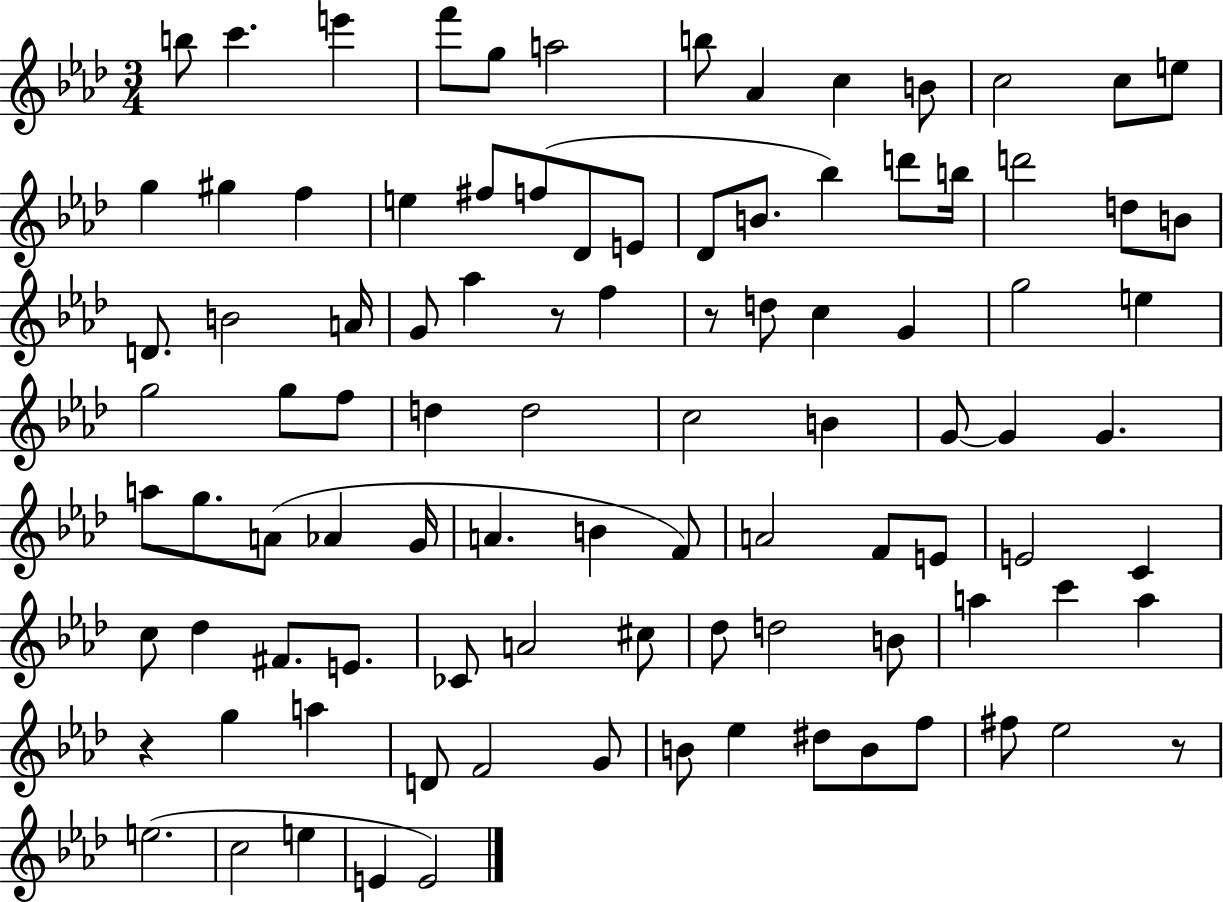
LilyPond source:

{
  \clef treble
  \numericTimeSignature
  \time 3/4
  \key aes \major
  b''8 c'''4. e'''4 | f'''8 g''8 a''2 | b''8 aes'4 c''4 b'8 | c''2 c''8 e''8 | \break g''4 gis''4 f''4 | e''4 fis''8 f''8( des'8 e'8 | des'8 b'8. bes''4) d'''8 b''16 | d'''2 d''8 b'8 | \break d'8. b'2 a'16 | g'8 aes''4 r8 f''4 | r8 d''8 c''4 g'4 | g''2 e''4 | \break g''2 g''8 f''8 | d''4 d''2 | c''2 b'4 | g'8~ g'4 g'4. | \break a''8 g''8. a'8( aes'4 g'16 | a'4. b'4 f'8) | a'2 f'8 e'8 | e'2 c'4 | \break c''8 des''4 fis'8. e'8. | ces'8 a'2 cis''8 | des''8 d''2 b'8 | a''4 c'''4 a''4 | \break r4 g''4 a''4 | d'8 f'2 g'8 | b'8 ees''4 dis''8 b'8 f''8 | fis''8 ees''2 r8 | \break e''2.( | c''2 e''4 | e'4 e'2) | \bar "|."
}